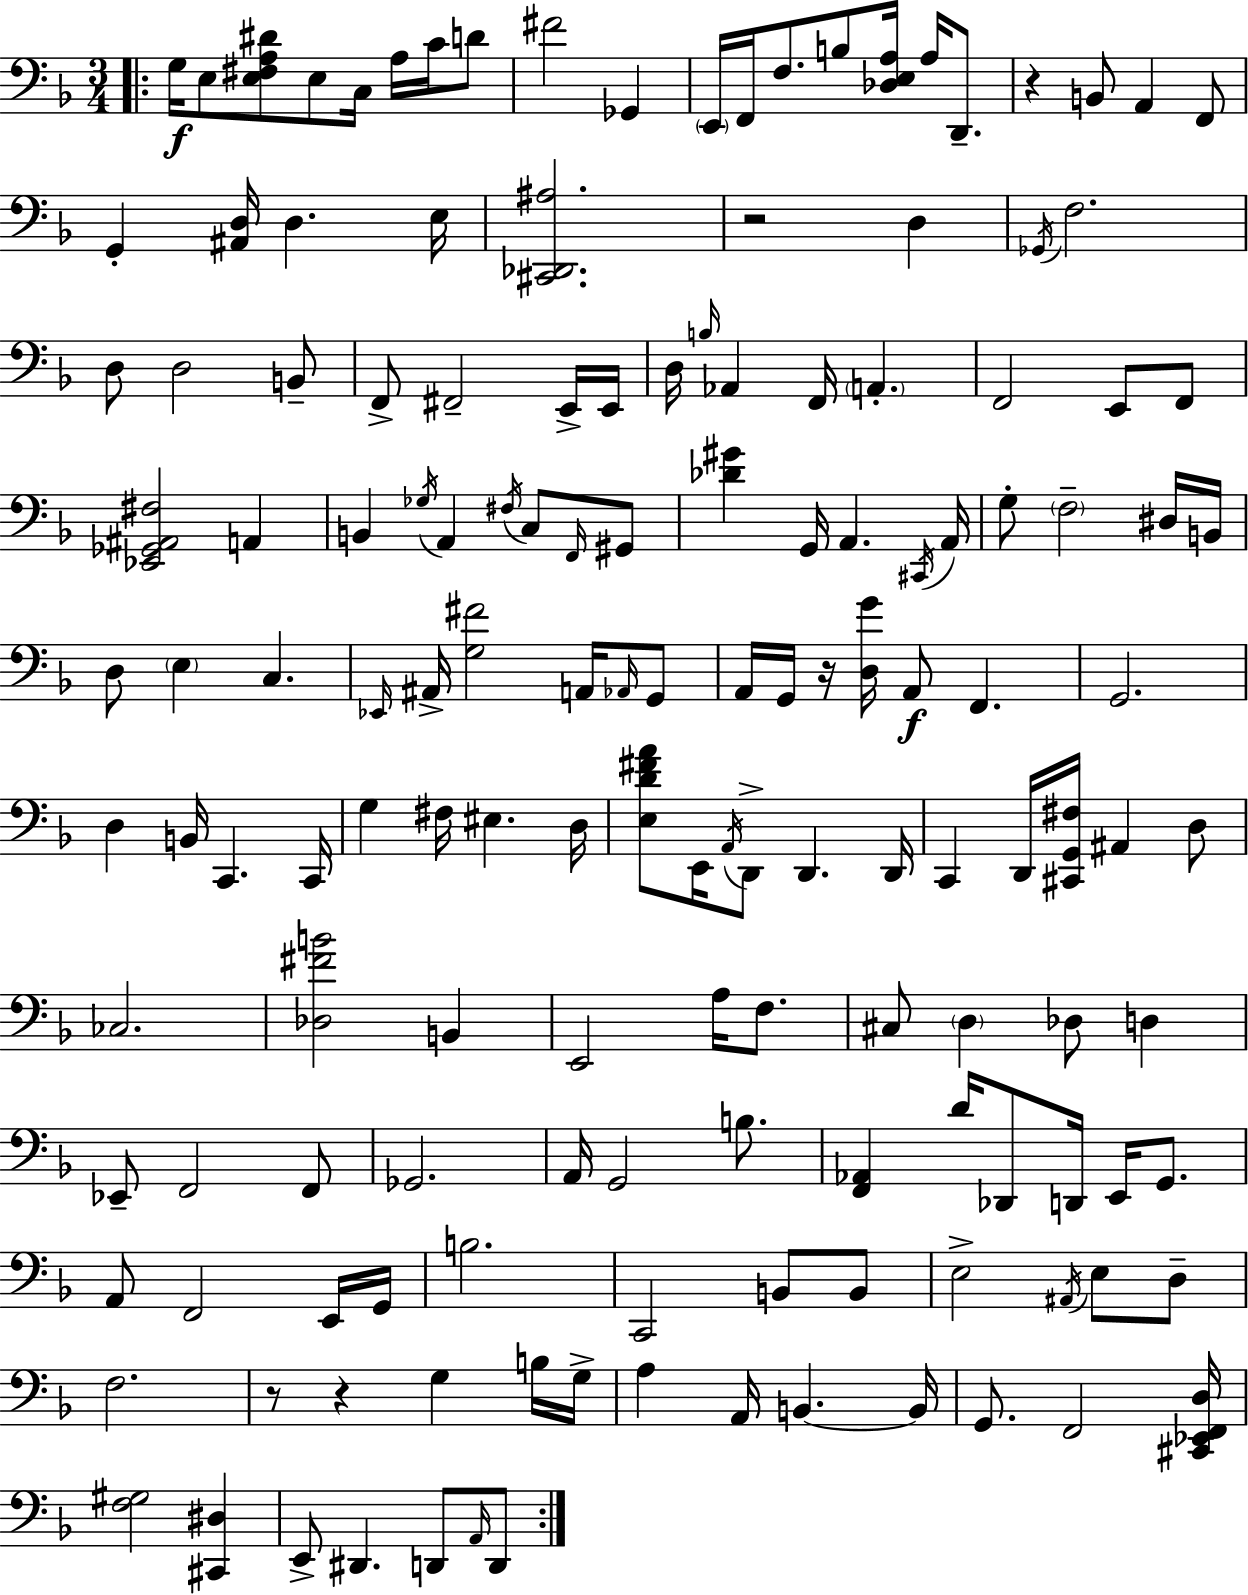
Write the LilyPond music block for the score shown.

{
  \clef bass
  \numericTimeSignature
  \time 3/4
  \key f \major
  \repeat volta 2 { \bar ".|:" g16\f e8 <e fis a dis'>8 e8 c16 a16 c'16 d'8 | fis'2 ges,4 | \parenthesize e,16 f,16 f8. b8 <des e a>16 a16 d,8.-- | r4 b,8 a,4 f,8 | \break g,4-. <ais, d>16 d4. e16 | <cis, des, ais>2. | r2 d4 | \acciaccatura { ges,16 } f2. | \break d8 d2 b,8-- | f,8-> fis,2-- e,16-> e,16 | d16 \grace { b16 } aes,4 f,16 \parenthesize a,4.-. | f,2 e,8 f,8 | \break <ees, ges, ais, fis>2 a,4 | b,4 \acciaccatura { ges16 } a,4 \acciaccatura { fis16 } c8 \grace { f,16 } gis,8 | <des' gis'>4 g,16 a,4. \acciaccatura { cis,16 } a,16 | g8-. \parenthesize f2-- dis16 b,16 | \break d8 \parenthesize e4 c4. | \grace { ees,16 } ais,16-> <g fis'>2 a,16 \grace { aes,16 } g,8 | a,16 g,16 r16 <d g'>16 a,8\f f,4. | g,2. | \break d4 b,16 c,4. c,16 | g4 fis16 eis4. d16 | <e d' fis' a'>8 e,16 \acciaccatura { a,16 } d,8-> d,4. d,16 | c,4 d,16 <cis, g, fis>16 ais,4 d8 | \break ces2. | <des fis' b'>2 b,4 | e,2 a16 f8. | cis8 \parenthesize d4 des8 d4 | \break ees,8-- f,2 f,8 | ges,2. | a,16 g,2 b8. | <f, aes,>4 d'16 des,8 d,16 e,16 g,8. | \break a,8 f,2 e,16 g,16 | b2. | c,2 b,8 b,8 | e2-> \acciaccatura { ais,16 } e8 d8-- | \break f2. | r8 r4 g4 b16 g16-> | a4 a,16 b,4.~ b,16 | g,8. f,2 <cis, ees, f, d>16 | \break <f gis>2 <cis, dis>4 | e,8-> dis,4. d,8 \grace { a,16 } d,8 | }
}